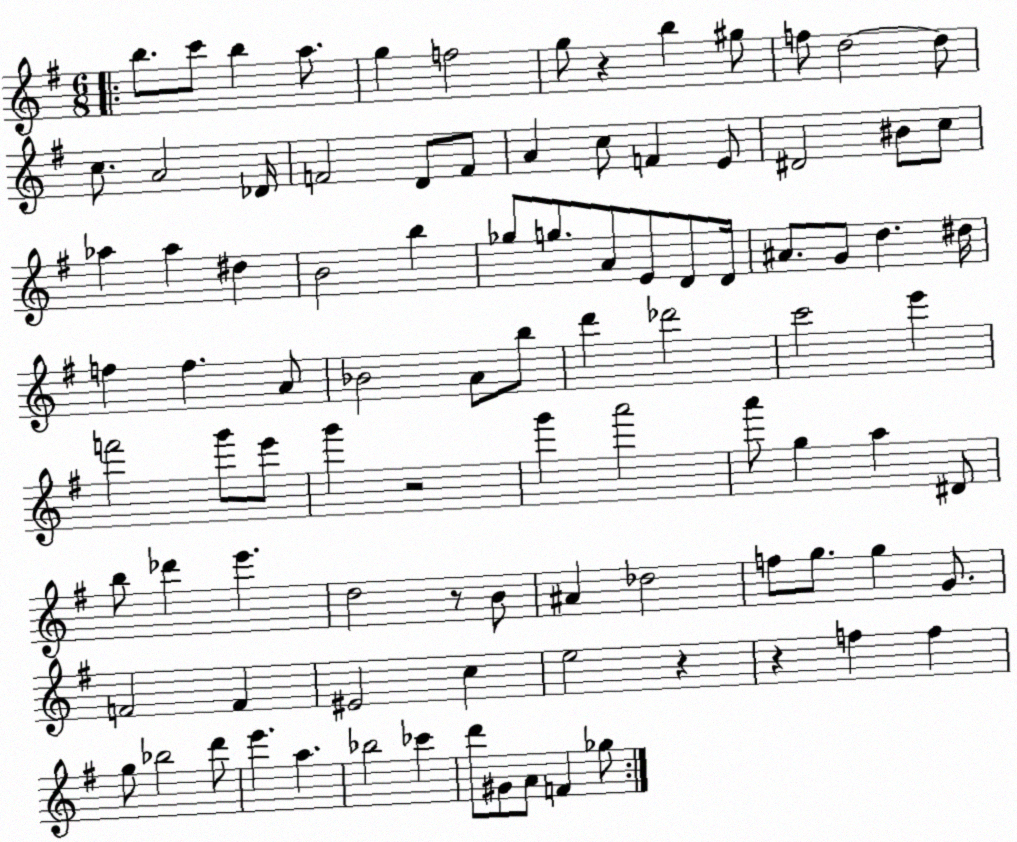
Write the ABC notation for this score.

X:1
T:
M:6/8
L:1/8
K:G
|: b3/2 c' b2 a3/2 | g2 =f4 | g z2 b2 ^g | =f d4- d |
c3/2 A4 _D/2 | =F4 D =F | A2 c =F2 E | ^D4 ^B c |
_a2 _a2 ^d2 | B4 b2 | _g =g3/2 A E D D/2 | ^A3/2 G d3 ^d/2 |
=f2 =f3 A | _B4 A =b | d'2 _d'4 | c'4 e'2 |
=f'4 g' e' | g'2 z4 | g'2 a'4 | a' g2 a2 ^D |
b _d'2 e'3 | d4 z B | ^A2 _d4 | =f g3/2 g2 G3/2 |
=F4 =F2 | ^E4 c2 | e4 z2 | z2 =f2 =f2 |
g _b4 d' | e'3 a3 | _b4 _c'2 | d' ^G A =F2 _g :|